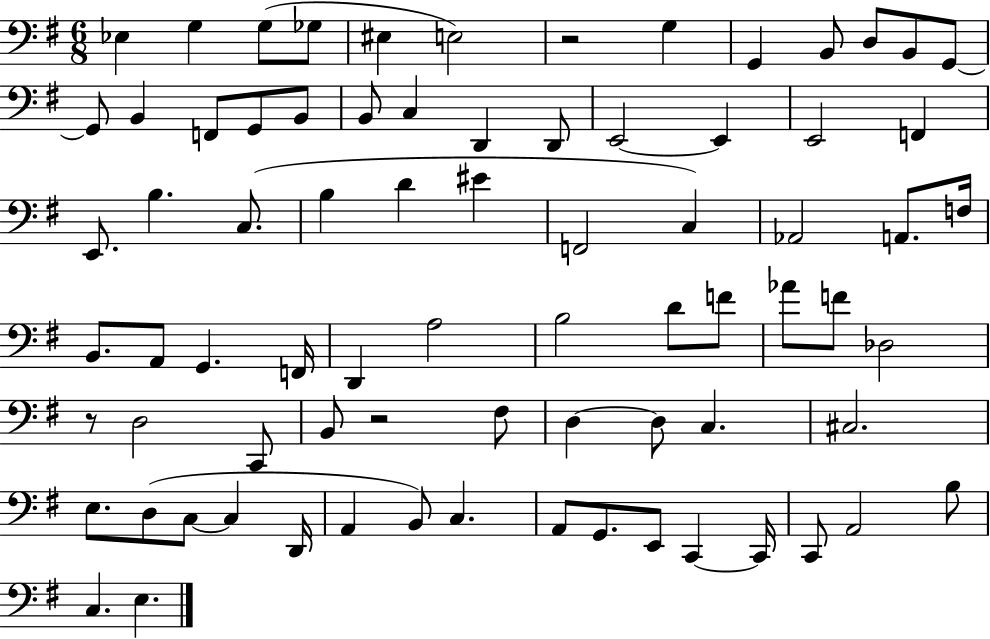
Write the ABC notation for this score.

X:1
T:
M:6/8
L:1/8
K:G clef=bass
_E,2 G,2 (G, _G, | ^E,2 =E,4) | z4 G,2 | G,,2 B,, D, B,, G,,- |
G,, B,,2 =F,, G,, B,, | B,, C,2 D,,2 D,, | E,,4- E,,2 | E,,4 =F,,2 |
E,,3/2 B,3 (C,3/2 | B,2 D2 ^E2 | =F,,4 C,2) | _A,,4 =A,,3/2 =F,/2 |
B,,3/2 A,, G,,3 =F,,/2 | D,,2 A,4 | B,4 D =F | _A =F _D,4 |
z D,4 C,, | B,, z4 F, | D,2- D, C,3 | ^C,6 |
E,3/2 (D, C,- C,2 D,,/2 | A,,2 B,,) C,3 | A,, G,,3/2 E,, C,,2- C,,/2 | C,, A,,4 B, |
C,3 E,3 |]